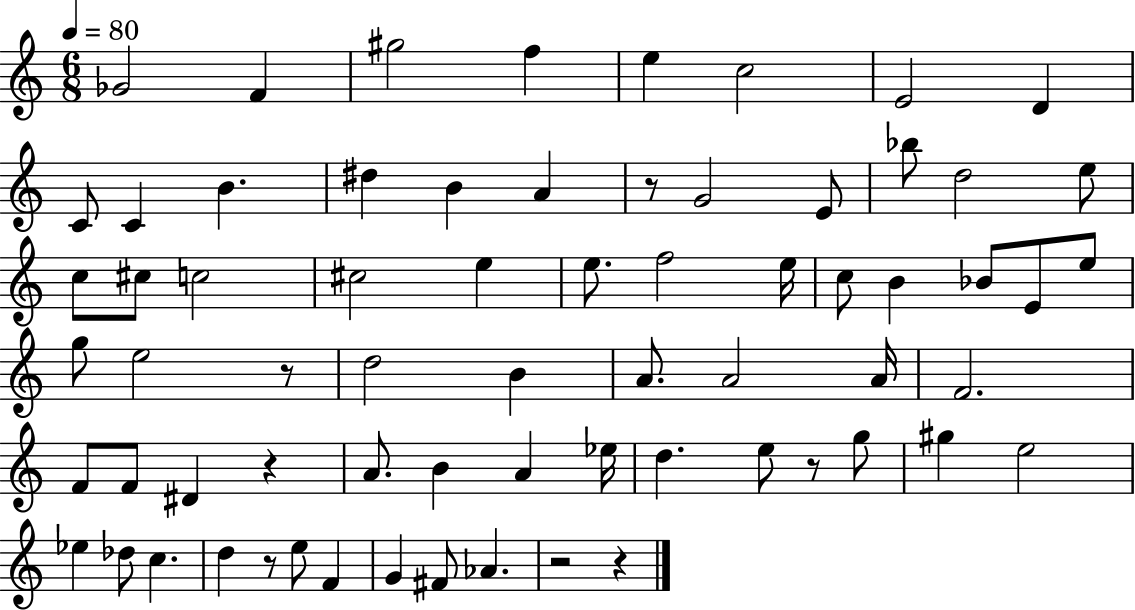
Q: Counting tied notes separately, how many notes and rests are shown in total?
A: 68